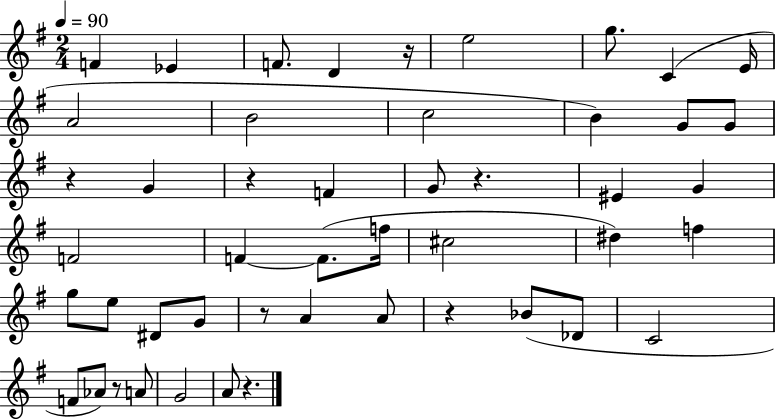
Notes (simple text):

F4/q Eb4/q F4/e. D4/q R/s E5/h G5/e. C4/q E4/s A4/h B4/h C5/h B4/q G4/e G4/e R/q G4/q R/q F4/q G4/e R/q. E#4/q G4/q F4/h F4/q F4/e. F5/s C#5/h D#5/q F5/q G5/e E5/e D#4/e G4/e R/e A4/q A4/e R/q Bb4/e Db4/e C4/h F4/e Ab4/e R/e A4/e G4/h A4/e R/q.